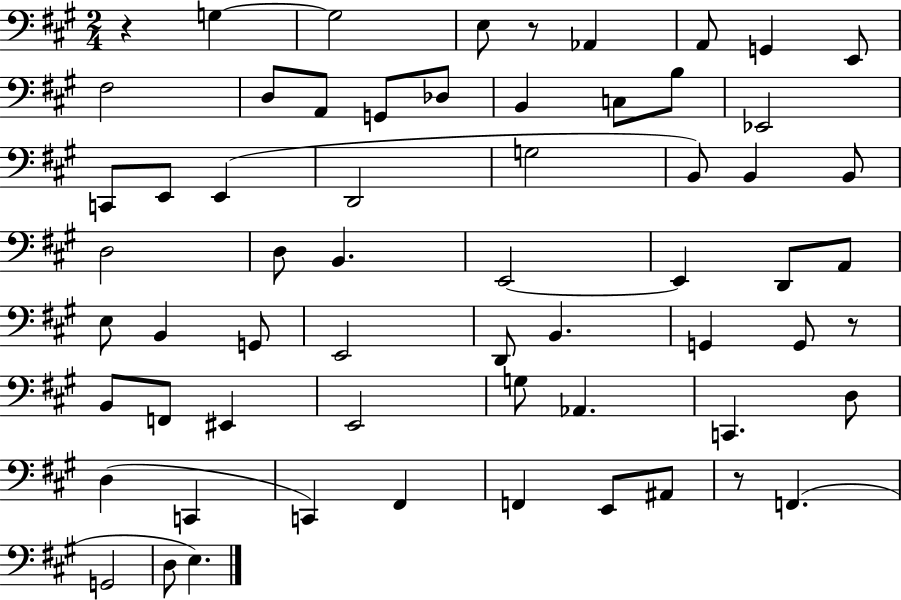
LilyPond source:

{
  \clef bass
  \numericTimeSignature
  \time 2/4
  \key a \major
  r4 g4~ | g2 | e8 r8 aes,4 | a,8 g,4 e,8 | \break fis2 | d8 a,8 g,8 des8 | b,4 c8 b8 | ees,2 | \break c,8 e,8 e,4( | d,2 | g2 | b,8) b,4 b,8 | \break d2 | d8 b,4. | e,2~ | e,4 d,8 a,8 | \break e8 b,4 g,8 | e,2 | d,8 b,4. | g,4 g,8 r8 | \break b,8 f,8 eis,4 | e,2 | g8 aes,4. | c,4. d8 | \break d4( c,4 | c,4) fis,4 | f,4 e,8 ais,8 | r8 f,4.( | \break g,2 | d8 e4.) | \bar "|."
}